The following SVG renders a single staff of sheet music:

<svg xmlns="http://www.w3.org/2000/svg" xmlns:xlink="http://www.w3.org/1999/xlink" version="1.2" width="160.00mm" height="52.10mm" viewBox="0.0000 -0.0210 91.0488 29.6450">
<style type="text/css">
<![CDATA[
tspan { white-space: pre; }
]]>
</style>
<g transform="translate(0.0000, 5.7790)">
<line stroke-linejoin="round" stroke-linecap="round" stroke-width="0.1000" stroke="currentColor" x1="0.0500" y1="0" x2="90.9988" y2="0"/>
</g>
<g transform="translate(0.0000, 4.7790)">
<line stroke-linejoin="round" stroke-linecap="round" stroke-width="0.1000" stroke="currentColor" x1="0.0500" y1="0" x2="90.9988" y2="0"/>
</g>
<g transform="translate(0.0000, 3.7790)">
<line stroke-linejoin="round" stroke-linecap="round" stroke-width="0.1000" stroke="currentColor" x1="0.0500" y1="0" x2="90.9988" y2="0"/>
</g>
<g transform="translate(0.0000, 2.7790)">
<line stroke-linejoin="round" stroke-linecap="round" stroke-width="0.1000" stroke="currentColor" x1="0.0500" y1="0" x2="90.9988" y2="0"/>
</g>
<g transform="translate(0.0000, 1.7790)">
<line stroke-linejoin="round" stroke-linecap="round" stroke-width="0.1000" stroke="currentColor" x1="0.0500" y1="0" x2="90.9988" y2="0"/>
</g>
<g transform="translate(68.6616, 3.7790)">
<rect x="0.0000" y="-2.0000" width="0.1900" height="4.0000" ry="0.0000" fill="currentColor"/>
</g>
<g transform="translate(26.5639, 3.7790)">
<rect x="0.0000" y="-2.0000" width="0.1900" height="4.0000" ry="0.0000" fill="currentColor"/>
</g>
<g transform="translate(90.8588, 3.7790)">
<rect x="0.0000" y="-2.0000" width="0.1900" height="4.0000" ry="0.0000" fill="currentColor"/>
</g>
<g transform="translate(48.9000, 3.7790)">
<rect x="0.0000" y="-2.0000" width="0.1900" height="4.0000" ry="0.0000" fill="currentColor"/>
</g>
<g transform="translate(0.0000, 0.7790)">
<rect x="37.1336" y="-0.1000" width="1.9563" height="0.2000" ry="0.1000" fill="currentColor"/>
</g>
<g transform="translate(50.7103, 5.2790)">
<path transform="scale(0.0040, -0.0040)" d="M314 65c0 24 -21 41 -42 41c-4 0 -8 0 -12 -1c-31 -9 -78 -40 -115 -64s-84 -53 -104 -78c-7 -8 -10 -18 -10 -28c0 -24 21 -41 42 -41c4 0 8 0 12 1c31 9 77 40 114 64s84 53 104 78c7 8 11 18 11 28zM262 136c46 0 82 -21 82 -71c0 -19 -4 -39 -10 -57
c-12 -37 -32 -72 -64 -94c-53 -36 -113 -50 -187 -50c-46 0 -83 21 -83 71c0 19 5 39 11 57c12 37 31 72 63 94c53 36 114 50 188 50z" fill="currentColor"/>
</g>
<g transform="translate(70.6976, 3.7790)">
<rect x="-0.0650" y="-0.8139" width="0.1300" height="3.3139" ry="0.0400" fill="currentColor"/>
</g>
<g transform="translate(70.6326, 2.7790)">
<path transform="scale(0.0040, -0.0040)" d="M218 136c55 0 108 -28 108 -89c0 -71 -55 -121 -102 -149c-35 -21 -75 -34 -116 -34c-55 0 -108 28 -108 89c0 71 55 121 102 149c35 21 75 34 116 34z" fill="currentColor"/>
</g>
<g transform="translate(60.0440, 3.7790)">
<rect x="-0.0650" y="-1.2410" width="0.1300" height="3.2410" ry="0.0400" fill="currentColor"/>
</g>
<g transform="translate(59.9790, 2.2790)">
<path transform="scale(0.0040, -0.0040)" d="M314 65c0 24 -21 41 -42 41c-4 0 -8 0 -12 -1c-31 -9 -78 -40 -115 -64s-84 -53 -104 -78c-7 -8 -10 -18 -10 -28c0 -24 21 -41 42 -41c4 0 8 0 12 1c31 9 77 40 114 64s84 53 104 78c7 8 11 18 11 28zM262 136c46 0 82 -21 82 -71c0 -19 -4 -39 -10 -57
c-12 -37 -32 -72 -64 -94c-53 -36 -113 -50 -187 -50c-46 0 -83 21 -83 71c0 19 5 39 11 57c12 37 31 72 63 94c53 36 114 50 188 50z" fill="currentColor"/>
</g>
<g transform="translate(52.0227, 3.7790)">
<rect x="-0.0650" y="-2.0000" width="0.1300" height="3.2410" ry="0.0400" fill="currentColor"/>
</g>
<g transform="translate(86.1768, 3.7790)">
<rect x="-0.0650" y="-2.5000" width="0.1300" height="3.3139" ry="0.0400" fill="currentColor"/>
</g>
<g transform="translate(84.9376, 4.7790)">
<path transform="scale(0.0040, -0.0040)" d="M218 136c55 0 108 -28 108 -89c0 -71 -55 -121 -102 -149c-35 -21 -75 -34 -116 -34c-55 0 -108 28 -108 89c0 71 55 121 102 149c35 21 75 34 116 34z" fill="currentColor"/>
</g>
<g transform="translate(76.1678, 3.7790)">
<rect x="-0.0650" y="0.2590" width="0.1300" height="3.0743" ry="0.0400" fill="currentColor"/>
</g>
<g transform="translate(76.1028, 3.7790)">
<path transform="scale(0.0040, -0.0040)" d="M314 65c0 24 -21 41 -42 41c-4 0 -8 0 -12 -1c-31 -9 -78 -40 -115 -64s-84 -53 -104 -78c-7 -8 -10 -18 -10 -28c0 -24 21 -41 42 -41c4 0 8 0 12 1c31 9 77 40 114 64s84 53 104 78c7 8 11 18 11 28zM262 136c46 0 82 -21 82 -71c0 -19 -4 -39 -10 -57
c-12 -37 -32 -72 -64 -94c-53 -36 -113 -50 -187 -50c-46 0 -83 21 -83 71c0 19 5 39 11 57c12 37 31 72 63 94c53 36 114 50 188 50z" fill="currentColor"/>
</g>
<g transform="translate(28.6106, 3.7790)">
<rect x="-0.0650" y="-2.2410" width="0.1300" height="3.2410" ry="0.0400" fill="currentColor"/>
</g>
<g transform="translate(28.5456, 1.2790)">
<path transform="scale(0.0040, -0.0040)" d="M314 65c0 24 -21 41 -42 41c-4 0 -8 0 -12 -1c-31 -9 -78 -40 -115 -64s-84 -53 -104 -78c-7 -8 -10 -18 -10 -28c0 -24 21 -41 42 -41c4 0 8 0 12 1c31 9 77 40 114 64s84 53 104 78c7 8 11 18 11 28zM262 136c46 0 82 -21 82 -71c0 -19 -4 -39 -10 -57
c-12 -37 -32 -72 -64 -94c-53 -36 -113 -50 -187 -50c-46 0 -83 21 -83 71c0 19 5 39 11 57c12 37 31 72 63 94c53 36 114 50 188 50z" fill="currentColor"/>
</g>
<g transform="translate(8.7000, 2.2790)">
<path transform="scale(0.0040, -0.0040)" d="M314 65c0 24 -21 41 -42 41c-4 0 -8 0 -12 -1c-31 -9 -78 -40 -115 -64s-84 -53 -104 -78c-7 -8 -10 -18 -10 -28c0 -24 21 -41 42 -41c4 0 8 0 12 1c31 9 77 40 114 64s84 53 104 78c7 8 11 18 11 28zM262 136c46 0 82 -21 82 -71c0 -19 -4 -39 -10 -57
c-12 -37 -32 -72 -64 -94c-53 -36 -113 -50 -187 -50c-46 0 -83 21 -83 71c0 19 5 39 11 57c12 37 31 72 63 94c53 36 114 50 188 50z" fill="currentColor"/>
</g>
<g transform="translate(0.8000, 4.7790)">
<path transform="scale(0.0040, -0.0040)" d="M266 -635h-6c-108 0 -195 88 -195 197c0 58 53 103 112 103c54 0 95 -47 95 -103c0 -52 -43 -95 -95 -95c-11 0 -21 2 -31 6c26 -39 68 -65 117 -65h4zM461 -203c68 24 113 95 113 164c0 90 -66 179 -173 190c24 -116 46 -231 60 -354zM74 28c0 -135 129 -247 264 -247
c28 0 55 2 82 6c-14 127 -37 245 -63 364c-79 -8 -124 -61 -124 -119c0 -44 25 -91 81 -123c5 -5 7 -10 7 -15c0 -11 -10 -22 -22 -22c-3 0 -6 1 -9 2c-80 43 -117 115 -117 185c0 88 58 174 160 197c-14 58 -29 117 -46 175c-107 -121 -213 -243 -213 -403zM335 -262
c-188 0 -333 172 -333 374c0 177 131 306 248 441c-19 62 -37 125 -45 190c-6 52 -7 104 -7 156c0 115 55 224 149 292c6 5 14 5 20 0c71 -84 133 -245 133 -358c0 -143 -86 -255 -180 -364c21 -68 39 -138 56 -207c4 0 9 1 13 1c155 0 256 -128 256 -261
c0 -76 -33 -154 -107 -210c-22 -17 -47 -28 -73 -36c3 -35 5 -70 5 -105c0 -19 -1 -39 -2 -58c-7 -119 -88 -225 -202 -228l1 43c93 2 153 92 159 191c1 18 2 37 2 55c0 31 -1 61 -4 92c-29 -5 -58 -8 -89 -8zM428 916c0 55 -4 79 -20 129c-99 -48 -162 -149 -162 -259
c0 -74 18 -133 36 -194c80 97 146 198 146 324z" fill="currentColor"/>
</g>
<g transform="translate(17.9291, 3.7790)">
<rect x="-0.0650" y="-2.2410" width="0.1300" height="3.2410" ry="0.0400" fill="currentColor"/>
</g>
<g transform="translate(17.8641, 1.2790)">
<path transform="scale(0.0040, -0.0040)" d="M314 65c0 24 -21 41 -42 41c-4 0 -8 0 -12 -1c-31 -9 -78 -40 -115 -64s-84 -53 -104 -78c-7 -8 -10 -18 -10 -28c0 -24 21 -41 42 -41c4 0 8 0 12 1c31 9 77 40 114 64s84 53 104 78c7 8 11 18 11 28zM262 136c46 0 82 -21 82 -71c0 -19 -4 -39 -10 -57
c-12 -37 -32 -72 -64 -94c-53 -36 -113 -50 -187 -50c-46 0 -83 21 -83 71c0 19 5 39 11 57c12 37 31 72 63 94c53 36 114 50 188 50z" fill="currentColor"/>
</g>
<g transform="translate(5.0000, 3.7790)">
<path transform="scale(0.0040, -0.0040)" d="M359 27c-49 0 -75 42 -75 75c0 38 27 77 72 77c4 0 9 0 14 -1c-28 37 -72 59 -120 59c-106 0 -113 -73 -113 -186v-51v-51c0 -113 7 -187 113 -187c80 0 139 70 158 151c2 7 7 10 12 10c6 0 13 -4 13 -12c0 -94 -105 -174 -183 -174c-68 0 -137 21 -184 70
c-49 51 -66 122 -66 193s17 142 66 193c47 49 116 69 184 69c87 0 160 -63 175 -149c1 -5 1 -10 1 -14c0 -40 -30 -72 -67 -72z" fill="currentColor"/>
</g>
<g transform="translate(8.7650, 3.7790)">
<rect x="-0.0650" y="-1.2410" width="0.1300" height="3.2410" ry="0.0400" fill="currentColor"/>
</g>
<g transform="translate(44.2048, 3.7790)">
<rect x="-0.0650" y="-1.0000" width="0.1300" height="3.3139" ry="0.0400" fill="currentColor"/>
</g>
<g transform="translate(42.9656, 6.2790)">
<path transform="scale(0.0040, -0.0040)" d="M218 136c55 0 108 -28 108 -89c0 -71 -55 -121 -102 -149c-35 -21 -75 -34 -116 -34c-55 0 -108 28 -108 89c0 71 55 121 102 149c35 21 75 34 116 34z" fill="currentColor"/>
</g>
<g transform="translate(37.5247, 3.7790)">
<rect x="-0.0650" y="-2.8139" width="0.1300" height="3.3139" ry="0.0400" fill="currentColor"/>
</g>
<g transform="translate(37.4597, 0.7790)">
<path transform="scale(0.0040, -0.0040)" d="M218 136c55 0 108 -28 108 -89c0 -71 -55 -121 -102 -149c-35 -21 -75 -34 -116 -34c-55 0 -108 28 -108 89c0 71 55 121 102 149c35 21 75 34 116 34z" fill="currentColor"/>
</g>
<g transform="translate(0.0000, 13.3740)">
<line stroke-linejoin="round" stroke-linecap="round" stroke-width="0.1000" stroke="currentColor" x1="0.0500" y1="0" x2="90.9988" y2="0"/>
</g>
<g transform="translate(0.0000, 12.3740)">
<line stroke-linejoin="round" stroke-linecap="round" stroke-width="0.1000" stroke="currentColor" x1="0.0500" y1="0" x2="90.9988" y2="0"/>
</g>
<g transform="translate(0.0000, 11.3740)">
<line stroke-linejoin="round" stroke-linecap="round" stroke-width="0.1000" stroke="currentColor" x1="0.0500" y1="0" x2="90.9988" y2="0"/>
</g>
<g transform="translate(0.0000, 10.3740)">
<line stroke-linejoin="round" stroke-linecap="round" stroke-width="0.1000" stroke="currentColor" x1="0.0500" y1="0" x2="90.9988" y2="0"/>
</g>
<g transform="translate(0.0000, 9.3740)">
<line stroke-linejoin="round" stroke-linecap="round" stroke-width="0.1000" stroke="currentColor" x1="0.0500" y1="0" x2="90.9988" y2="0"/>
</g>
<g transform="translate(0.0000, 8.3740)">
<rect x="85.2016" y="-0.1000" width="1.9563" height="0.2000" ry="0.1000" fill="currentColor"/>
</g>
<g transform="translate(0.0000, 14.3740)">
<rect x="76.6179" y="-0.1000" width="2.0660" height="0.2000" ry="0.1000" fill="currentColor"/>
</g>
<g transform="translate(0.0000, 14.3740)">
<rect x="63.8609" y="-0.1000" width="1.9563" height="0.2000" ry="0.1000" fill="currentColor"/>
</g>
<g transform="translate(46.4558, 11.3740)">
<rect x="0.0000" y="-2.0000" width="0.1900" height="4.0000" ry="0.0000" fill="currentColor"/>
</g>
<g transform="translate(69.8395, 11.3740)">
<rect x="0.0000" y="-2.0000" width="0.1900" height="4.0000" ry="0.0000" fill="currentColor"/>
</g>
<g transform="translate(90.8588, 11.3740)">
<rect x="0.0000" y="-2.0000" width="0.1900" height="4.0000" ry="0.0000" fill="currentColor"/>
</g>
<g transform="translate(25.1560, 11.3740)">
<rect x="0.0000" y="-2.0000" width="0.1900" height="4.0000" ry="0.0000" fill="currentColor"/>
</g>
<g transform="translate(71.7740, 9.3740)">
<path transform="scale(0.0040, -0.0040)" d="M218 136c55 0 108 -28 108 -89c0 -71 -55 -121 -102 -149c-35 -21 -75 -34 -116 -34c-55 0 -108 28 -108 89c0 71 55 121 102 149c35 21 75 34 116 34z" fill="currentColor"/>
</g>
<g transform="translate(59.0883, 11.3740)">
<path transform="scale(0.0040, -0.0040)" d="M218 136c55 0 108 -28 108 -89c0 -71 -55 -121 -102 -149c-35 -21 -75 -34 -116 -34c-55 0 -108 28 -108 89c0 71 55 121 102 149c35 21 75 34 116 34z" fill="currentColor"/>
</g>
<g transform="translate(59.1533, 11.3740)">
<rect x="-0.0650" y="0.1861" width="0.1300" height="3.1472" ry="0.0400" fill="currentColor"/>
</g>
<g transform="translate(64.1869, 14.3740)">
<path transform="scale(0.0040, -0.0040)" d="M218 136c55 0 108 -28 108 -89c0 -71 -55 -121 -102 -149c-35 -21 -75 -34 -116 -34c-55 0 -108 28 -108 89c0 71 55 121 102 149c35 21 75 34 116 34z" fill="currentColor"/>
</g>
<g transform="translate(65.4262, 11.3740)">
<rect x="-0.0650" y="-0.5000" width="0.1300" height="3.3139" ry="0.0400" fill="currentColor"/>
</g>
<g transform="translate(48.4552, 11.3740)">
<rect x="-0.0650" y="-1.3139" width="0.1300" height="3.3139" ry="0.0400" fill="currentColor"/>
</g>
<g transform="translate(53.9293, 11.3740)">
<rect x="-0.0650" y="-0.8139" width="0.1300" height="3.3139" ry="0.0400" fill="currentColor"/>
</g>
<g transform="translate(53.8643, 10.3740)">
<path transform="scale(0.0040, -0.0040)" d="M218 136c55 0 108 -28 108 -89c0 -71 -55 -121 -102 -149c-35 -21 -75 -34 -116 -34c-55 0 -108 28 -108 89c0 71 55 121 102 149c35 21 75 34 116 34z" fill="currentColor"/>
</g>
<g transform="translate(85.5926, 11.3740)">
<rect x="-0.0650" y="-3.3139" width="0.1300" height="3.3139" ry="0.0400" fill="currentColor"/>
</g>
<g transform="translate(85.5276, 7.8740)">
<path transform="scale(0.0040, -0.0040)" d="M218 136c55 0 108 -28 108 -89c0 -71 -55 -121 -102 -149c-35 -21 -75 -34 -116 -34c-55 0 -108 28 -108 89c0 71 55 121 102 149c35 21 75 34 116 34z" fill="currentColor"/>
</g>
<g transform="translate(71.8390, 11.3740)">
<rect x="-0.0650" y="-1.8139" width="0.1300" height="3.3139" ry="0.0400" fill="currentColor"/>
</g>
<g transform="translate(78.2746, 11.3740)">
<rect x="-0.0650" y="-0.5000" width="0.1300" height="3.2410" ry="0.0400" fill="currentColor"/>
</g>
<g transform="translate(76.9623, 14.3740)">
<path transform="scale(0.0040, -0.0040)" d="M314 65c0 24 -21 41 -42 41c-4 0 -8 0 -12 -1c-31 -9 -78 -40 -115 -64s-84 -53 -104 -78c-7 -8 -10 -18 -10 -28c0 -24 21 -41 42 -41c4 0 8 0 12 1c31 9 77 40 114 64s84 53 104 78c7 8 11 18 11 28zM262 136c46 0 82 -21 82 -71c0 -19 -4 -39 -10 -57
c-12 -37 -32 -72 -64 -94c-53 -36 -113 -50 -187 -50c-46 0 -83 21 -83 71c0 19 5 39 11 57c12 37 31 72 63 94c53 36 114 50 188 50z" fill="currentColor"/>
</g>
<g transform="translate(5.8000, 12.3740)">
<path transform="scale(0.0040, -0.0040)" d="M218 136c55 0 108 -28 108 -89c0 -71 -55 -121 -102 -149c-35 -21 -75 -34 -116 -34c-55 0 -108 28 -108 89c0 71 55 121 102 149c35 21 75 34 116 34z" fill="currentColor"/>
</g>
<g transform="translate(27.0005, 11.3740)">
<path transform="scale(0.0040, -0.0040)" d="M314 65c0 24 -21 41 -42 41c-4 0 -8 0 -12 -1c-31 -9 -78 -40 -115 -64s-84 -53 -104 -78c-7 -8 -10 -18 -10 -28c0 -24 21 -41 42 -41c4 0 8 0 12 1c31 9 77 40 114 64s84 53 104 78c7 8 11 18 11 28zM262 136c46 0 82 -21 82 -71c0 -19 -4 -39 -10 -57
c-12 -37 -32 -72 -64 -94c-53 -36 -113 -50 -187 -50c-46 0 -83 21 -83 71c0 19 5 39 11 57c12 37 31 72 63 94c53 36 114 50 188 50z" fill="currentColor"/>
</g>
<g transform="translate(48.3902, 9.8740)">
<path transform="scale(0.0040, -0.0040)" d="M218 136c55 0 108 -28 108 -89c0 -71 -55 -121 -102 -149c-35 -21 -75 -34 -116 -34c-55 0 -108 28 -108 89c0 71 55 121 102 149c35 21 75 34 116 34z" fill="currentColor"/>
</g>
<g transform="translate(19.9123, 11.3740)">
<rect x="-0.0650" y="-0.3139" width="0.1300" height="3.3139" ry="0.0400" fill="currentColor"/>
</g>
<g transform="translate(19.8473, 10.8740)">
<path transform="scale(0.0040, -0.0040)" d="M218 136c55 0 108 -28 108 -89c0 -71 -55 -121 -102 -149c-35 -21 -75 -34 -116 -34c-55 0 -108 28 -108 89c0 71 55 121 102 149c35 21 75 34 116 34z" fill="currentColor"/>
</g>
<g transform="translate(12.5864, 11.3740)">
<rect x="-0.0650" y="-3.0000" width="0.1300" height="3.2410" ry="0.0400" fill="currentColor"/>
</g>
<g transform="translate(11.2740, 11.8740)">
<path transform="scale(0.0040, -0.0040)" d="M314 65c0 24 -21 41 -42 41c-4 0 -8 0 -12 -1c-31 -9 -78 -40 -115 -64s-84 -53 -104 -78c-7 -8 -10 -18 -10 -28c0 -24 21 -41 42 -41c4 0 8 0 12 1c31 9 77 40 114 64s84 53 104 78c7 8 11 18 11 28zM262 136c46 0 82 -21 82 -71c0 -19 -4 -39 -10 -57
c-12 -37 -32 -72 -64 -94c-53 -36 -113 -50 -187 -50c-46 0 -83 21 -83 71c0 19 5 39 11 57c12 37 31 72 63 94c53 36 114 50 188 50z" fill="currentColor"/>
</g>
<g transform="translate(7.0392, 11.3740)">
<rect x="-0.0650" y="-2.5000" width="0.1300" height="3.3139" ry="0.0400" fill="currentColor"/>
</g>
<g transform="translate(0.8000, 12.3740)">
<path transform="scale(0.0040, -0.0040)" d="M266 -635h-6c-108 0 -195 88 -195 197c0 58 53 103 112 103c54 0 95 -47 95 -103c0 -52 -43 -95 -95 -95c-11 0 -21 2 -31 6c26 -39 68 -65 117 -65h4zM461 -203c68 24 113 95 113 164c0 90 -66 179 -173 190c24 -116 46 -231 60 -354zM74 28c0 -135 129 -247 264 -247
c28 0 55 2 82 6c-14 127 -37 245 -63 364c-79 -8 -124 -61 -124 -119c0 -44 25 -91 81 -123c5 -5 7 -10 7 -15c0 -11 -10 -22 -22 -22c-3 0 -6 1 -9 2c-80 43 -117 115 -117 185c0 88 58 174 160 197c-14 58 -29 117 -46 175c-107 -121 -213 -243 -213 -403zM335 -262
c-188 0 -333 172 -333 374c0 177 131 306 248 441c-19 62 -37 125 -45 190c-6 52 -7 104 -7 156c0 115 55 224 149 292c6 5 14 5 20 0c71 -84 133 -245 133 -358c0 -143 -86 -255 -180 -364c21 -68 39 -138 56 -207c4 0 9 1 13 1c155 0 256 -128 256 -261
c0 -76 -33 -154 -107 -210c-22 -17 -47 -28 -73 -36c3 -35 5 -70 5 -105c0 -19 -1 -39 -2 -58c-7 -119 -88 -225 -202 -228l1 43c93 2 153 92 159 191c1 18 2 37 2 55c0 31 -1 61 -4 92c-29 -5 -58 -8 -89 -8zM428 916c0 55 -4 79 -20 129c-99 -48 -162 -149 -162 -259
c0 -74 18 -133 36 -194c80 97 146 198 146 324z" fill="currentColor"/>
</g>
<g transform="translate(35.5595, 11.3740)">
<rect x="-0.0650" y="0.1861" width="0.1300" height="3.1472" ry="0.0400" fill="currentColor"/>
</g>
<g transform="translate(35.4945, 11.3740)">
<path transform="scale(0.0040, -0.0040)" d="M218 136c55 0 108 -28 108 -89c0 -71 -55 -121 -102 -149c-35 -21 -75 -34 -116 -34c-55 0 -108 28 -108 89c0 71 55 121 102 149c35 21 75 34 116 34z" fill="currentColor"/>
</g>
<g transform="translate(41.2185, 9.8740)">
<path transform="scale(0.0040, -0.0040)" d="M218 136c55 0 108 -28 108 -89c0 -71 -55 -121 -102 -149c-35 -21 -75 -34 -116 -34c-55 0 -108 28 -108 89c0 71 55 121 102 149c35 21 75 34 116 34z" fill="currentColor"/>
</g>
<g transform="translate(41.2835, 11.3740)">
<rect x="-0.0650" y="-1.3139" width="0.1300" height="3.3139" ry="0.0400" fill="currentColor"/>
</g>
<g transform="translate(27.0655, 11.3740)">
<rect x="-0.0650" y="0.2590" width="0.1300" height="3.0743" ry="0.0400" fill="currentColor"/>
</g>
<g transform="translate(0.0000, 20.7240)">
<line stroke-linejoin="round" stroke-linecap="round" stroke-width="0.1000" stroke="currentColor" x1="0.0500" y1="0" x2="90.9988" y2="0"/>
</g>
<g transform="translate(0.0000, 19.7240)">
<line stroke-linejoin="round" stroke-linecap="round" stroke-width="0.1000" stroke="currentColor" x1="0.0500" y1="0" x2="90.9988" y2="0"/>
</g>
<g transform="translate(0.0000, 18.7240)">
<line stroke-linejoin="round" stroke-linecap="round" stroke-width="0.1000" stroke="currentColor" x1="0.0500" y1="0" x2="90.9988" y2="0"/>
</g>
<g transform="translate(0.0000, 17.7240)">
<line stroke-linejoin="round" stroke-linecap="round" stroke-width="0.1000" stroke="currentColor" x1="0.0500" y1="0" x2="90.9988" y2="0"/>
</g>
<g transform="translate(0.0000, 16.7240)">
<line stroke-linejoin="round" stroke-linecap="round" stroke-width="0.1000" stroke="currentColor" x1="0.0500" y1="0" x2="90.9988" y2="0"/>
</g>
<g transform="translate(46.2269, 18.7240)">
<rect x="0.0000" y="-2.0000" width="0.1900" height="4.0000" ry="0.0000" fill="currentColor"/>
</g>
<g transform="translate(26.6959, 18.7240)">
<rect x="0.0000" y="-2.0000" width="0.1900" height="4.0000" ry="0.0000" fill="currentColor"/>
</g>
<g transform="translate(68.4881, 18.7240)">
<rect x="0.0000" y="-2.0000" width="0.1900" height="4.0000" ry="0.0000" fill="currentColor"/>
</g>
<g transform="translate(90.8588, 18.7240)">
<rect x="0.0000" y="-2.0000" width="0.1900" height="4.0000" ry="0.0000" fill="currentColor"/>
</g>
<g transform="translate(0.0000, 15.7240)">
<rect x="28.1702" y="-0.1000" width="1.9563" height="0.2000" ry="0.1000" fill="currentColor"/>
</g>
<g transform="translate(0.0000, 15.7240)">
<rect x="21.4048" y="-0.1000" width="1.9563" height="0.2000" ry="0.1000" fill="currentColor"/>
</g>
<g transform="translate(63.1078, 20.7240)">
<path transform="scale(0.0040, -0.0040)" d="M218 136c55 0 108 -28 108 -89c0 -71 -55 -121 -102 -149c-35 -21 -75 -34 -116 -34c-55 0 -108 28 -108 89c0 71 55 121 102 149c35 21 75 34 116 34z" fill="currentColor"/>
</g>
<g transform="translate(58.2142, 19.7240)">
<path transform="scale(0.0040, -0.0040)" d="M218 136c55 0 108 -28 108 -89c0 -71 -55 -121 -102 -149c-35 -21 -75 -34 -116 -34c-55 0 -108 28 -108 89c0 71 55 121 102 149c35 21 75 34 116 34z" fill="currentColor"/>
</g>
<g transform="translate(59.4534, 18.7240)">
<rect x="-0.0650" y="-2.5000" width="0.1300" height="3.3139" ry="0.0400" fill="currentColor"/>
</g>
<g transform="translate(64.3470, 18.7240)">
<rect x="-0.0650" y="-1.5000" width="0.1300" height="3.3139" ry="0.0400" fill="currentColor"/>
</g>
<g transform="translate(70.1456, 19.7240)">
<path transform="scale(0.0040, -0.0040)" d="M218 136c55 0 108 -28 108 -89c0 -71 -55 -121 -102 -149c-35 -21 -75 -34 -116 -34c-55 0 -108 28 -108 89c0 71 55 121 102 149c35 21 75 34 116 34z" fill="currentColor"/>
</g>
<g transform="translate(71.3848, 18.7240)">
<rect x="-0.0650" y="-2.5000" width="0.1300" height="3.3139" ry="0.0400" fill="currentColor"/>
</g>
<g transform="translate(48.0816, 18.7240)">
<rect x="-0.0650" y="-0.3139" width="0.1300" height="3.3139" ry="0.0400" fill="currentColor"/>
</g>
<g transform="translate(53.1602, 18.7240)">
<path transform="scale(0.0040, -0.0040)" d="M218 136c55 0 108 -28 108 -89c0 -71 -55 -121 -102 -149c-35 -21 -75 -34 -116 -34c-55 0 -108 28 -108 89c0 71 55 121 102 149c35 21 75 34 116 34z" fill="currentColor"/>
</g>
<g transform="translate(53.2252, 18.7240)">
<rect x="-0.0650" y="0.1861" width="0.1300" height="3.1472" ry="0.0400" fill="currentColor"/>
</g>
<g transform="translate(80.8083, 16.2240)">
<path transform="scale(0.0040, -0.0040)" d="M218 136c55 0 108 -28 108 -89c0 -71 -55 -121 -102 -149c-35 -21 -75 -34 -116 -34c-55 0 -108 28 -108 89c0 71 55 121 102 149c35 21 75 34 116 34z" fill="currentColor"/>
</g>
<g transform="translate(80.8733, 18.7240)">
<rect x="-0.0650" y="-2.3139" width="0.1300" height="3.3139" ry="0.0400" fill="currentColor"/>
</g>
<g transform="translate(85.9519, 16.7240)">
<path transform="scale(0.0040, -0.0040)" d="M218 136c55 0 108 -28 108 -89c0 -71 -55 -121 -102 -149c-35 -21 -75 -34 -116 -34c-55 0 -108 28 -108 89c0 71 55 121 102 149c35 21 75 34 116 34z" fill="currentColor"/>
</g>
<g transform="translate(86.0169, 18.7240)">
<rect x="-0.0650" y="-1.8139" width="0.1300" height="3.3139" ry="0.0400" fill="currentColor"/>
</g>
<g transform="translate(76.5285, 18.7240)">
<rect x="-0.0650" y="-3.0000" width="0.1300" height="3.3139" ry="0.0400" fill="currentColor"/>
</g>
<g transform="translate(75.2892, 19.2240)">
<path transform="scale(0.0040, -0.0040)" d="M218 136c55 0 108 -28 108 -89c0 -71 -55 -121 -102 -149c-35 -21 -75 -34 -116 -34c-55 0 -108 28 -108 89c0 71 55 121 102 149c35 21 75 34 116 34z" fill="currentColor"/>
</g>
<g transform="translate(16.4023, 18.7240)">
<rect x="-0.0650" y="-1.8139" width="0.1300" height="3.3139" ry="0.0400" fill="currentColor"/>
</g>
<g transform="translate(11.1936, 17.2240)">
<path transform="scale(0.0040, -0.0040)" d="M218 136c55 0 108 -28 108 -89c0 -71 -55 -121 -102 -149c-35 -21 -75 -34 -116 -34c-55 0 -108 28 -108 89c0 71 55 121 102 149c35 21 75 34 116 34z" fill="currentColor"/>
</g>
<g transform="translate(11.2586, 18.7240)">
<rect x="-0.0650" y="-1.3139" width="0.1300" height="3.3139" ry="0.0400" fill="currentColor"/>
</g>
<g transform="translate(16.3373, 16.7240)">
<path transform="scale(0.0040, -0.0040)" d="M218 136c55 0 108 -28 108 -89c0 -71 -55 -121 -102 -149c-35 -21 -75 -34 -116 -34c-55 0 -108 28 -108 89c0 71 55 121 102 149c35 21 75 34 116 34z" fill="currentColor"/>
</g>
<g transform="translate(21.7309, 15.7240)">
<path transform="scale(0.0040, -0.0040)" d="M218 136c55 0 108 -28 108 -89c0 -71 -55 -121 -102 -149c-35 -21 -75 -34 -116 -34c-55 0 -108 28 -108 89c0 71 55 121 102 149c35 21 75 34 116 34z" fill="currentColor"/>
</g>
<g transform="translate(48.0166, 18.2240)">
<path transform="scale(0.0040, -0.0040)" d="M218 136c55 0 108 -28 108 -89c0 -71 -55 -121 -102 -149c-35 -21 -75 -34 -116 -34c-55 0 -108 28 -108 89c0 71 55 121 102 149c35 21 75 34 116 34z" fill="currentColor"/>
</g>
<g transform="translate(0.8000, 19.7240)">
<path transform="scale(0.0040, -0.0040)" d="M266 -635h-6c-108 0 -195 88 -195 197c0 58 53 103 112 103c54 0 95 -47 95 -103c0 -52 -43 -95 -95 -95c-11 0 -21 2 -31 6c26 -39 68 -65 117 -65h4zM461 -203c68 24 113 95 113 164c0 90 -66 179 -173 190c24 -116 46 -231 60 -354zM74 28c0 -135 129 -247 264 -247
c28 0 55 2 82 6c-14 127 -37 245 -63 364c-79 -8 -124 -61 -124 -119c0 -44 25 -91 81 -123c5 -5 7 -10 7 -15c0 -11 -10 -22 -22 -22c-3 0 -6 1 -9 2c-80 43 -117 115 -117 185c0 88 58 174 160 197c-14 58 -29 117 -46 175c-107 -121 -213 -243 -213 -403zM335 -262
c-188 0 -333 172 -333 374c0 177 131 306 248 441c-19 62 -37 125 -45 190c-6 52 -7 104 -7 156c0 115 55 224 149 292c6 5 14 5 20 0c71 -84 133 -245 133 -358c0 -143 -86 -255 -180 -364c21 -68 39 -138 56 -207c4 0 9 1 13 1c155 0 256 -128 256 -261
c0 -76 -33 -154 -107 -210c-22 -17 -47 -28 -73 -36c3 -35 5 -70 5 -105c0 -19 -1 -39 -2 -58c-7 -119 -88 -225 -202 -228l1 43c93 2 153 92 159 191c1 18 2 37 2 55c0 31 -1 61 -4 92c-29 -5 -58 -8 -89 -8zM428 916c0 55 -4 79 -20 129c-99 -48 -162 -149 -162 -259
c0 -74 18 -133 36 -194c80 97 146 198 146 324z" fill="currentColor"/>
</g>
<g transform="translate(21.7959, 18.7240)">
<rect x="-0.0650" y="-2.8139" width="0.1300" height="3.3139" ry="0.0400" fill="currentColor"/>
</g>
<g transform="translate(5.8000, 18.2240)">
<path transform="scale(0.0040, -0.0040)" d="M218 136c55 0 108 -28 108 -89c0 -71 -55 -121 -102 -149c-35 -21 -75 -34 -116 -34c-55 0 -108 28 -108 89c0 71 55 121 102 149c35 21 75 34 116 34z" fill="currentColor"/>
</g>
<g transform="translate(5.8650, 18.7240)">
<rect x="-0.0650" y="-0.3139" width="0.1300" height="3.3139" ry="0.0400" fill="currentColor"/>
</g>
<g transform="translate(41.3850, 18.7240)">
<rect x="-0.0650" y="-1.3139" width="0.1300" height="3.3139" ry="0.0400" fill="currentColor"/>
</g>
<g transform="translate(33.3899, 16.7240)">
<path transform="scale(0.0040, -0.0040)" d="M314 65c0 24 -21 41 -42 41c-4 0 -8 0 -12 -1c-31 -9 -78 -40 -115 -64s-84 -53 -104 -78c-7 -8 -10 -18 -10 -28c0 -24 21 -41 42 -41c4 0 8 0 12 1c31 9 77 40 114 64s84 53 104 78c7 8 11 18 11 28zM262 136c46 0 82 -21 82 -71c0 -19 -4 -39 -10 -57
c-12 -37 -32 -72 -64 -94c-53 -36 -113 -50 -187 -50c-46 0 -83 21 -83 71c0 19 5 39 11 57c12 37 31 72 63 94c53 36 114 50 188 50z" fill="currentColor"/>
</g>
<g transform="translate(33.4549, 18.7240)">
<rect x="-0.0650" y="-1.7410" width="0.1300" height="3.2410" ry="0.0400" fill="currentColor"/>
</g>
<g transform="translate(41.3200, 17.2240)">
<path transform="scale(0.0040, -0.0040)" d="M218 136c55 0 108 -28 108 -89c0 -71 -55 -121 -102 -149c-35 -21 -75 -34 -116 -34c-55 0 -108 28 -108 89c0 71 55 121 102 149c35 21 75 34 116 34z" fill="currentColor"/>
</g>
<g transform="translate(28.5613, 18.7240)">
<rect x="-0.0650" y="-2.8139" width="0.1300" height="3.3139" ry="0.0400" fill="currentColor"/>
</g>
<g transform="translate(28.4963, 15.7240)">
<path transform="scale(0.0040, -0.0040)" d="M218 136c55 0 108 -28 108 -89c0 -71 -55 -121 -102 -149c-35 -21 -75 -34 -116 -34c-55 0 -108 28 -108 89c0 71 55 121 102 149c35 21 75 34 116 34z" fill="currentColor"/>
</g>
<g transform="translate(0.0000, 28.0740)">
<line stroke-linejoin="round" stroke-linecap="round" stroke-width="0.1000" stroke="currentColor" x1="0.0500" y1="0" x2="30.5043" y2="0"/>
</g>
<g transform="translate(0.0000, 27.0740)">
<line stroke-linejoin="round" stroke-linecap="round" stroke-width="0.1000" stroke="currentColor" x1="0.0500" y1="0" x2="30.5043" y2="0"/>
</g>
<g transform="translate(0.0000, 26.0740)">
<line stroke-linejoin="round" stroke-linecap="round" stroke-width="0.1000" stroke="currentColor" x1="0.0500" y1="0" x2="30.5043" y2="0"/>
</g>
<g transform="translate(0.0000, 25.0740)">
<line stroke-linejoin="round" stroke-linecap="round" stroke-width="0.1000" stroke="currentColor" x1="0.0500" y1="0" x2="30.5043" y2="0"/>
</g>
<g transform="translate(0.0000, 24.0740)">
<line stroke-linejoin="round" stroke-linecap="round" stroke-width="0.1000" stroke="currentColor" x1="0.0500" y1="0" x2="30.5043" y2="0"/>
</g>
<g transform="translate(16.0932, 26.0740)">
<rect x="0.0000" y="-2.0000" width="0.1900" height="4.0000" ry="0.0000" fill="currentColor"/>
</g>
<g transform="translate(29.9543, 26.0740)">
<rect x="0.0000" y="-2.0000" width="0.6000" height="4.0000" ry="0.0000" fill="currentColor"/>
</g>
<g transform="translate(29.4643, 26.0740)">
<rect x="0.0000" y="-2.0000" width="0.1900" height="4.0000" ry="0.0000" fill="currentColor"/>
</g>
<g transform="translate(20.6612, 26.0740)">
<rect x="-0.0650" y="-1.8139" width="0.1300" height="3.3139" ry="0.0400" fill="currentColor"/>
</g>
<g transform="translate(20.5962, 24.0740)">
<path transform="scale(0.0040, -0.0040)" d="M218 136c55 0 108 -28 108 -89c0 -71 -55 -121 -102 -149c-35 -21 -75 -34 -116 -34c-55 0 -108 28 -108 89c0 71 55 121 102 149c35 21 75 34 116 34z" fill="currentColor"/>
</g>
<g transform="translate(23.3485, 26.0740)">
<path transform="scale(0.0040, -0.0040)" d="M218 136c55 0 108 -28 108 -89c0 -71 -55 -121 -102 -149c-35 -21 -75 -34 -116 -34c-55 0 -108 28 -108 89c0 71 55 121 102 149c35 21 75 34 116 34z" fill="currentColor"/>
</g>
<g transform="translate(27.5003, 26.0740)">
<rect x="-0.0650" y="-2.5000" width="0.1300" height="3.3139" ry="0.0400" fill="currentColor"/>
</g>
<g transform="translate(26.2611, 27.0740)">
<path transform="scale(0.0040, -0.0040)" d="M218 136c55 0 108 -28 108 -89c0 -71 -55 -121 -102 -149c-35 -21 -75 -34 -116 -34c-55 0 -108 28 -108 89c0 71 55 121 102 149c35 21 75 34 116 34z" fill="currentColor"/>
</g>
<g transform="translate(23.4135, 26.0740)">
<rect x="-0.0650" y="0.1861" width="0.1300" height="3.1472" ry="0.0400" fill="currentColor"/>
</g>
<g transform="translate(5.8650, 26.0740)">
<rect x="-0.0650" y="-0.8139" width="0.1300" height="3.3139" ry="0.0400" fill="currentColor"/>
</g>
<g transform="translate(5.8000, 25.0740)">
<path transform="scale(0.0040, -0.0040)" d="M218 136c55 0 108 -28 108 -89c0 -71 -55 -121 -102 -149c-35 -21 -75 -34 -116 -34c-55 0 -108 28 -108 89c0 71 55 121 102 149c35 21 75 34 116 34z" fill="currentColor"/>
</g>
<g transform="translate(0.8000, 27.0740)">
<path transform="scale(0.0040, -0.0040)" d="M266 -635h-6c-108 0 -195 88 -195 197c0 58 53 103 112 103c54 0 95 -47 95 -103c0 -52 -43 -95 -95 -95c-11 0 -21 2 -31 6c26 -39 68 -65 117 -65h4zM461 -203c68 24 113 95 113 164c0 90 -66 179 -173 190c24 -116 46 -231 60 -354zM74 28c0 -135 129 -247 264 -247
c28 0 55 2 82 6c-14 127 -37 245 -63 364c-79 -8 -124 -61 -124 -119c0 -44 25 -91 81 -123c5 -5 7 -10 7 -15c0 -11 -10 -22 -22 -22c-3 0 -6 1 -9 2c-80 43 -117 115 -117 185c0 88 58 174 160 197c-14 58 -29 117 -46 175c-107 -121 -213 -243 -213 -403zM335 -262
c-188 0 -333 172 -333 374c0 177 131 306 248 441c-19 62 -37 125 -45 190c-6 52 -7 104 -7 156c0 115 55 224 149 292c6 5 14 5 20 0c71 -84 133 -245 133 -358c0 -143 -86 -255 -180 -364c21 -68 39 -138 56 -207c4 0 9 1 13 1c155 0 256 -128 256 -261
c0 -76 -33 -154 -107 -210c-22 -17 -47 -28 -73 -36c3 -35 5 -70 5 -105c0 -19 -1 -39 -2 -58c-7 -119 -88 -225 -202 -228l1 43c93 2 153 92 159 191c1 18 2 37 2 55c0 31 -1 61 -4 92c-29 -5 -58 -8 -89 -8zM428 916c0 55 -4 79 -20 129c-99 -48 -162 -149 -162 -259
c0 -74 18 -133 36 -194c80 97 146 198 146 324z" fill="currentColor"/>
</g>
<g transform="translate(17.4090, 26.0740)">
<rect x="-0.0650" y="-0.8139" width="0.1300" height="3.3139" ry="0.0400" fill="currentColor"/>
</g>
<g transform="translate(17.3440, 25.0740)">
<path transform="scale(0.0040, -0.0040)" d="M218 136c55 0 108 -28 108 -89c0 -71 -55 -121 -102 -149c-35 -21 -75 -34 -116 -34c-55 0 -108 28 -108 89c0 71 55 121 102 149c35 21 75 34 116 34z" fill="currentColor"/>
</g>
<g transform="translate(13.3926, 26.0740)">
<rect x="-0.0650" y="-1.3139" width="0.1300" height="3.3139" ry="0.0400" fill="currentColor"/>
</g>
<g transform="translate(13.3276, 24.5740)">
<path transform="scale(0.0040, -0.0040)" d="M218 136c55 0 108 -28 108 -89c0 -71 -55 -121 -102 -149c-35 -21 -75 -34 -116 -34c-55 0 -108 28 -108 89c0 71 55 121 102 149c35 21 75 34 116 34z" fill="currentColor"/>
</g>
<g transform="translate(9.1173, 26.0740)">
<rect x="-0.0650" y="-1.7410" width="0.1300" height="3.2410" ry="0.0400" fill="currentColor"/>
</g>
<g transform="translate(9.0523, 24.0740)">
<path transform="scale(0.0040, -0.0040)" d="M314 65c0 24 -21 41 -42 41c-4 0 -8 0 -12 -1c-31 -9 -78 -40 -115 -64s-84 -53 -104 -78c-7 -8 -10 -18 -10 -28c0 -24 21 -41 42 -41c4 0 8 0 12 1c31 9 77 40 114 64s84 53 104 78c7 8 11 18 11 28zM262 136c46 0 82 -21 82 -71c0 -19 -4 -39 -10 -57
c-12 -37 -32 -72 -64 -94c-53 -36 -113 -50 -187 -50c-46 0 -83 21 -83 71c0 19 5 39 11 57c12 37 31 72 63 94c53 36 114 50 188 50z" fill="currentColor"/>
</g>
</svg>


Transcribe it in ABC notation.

X:1
T:
M:C
L:1/8
K:C
e4 g4 | g4 a2 D2 | F4 e4 | d2 B4 G2 |
G2 A4 c2 | B4 B2 e2 | e2 d2 B2 C2 | f2 C4 b2 |
c2 e2 f2 a2 | a2 f4 e2 | c2 B2 G2 E2 | G2 A2 g2 f2 |
d2 f4 e2 | d2 f2 B2 G2 |]